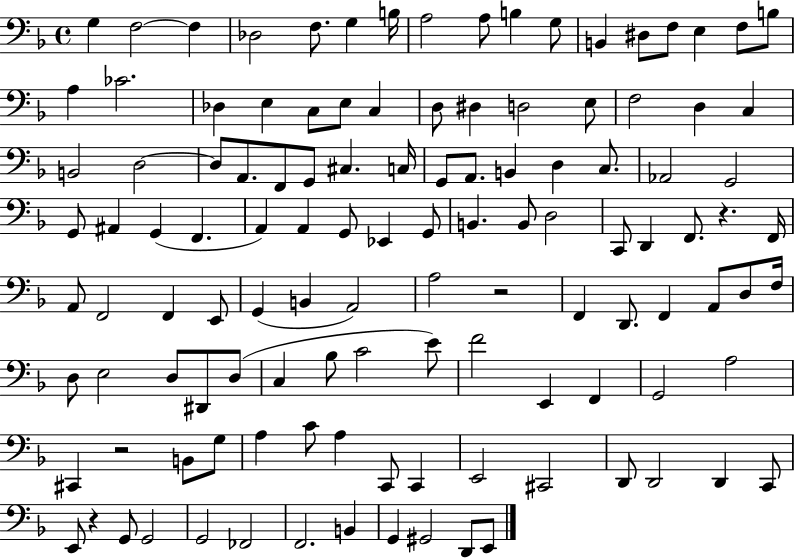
G3/q F3/h F3/q Db3/h F3/e. G3/q B3/s A3/h A3/e B3/q G3/e B2/q D#3/e F3/e E3/q F3/e B3/e A3/q Cb4/h. Db3/q E3/q C3/e E3/e C3/q D3/e D#3/q D3/h E3/e F3/h D3/q C3/q B2/h D3/h D3/e A2/e. F2/e G2/e C#3/q. C3/s G2/e A2/e. B2/q D3/q C3/e. Ab2/h G2/h G2/e A#2/q G2/q F2/q. A2/q A2/q G2/e Eb2/q G2/e B2/q. B2/e D3/h C2/e D2/q F2/e. R/q. F2/s A2/e F2/h F2/q E2/e G2/q B2/q A2/h A3/h R/h F2/q D2/e. F2/q A2/e D3/e F3/s D3/e E3/h D3/e D#2/e D3/e C3/q Bb3/e C4/h E4/e F4/h E2/q F2/q G2/h A3/h C#2/q R/h B2/e G3/e A3/q C4/e A3/q C2/e C2/q E2/h C#2/h D2/e D2/h D2/q C2/e E2/e R/q G2/e G2/h G2/h Fb2/h F2/h. B2/q G2/q G#2/h D2/e E2/e